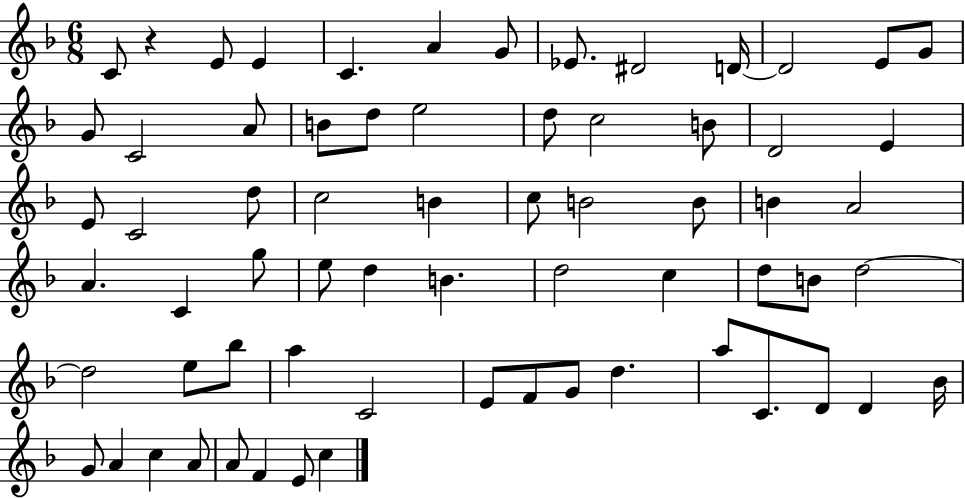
C4/e R/q E4/e E4/q C4/q. A4/q G4/e Eb4/e. D#4/h D4/s D4/h E4/e G4/e G4/e C4/h A4/e B4/e D5/e E5/h D5/e C5/h B4/e D4/h E4/q E4/e C4/h D5/e C5/h B4/q C5/e B4/h B4/e B4/q A4/h A4/q. C4/q G5/e E5/e D5/q B4/q. D5/h C5/q D5/e B4/e D5/h D5/h E5/e Bb5/e A5/q C4/h E4/e F4/e G4/e D5/q. A5/e C4/e. D4/e D4/q Bb4/s G4/e A4/q C5/q A4/e A4/e F4/q E4/e C5/q